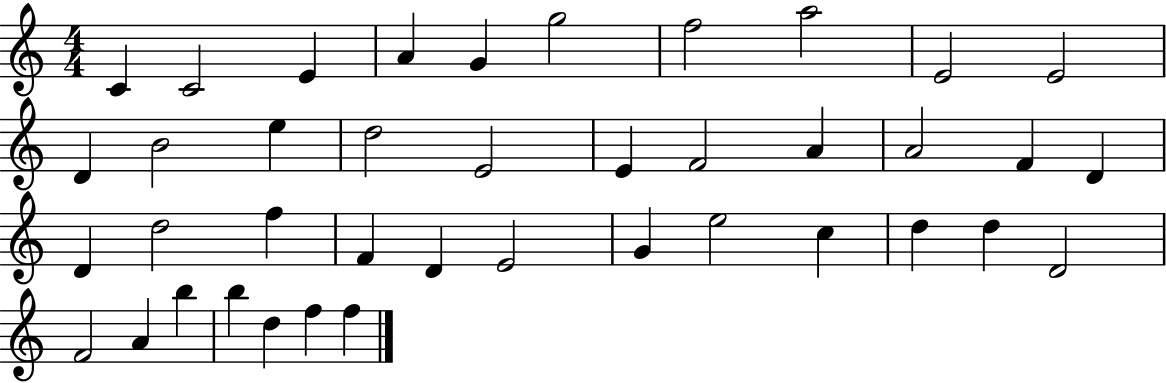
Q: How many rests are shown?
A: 0